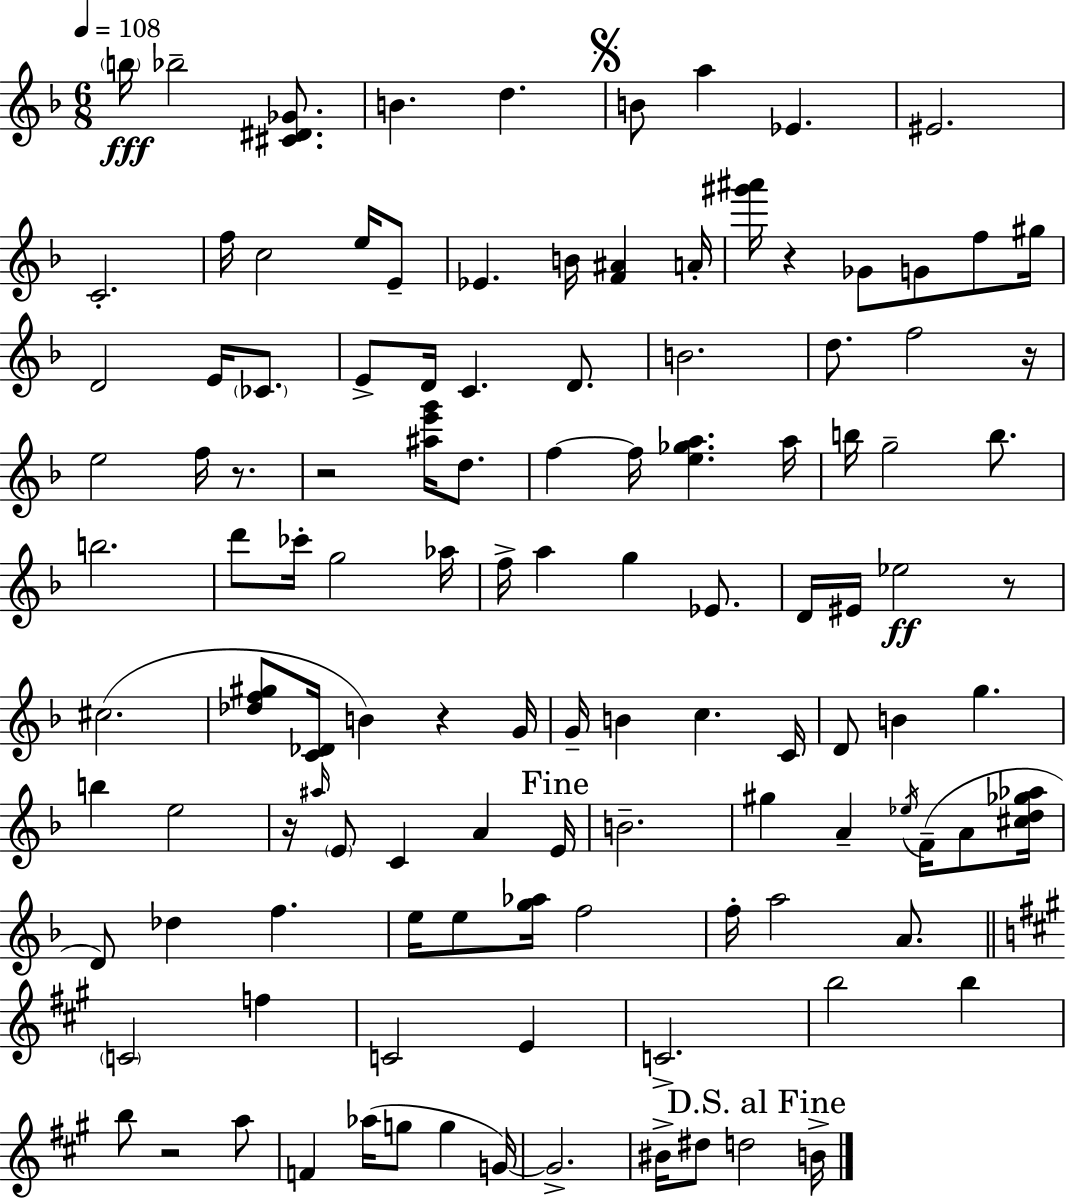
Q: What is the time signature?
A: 6/8